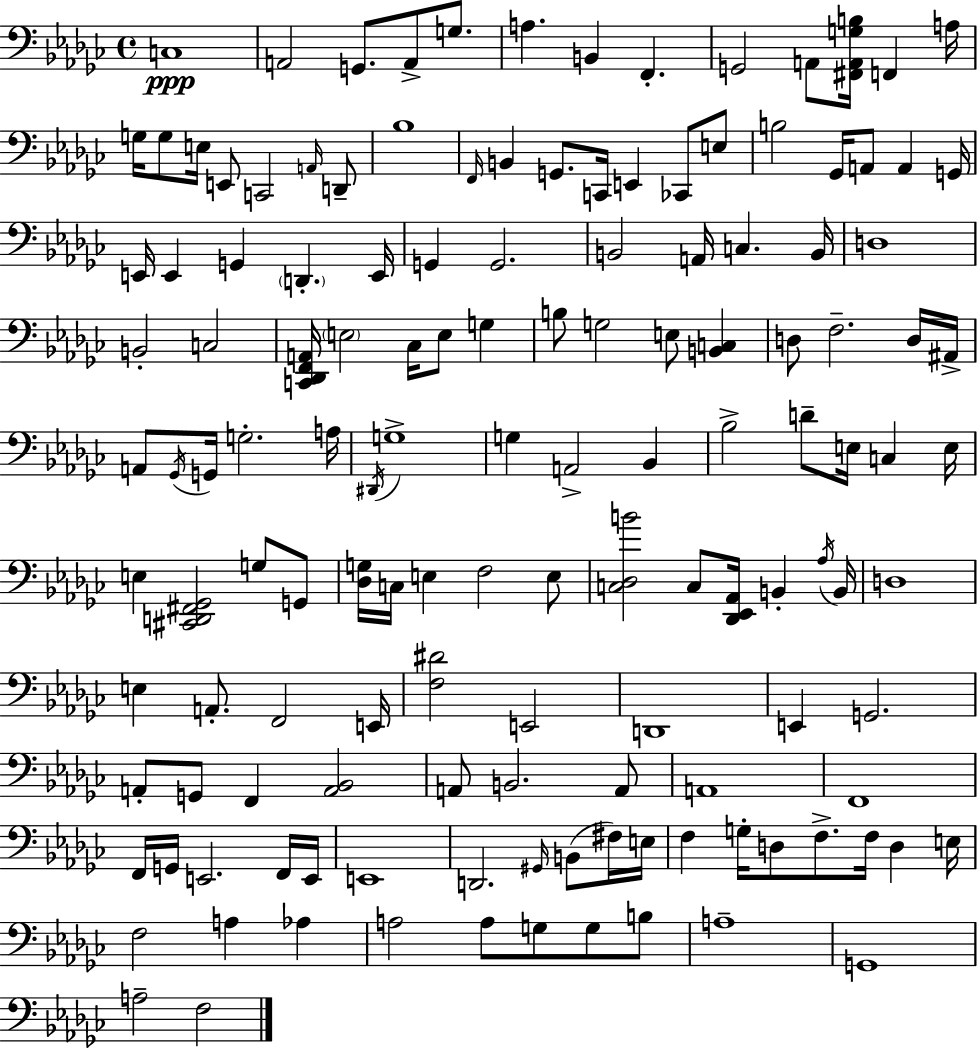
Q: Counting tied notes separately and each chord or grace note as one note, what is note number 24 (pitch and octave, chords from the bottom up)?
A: G2